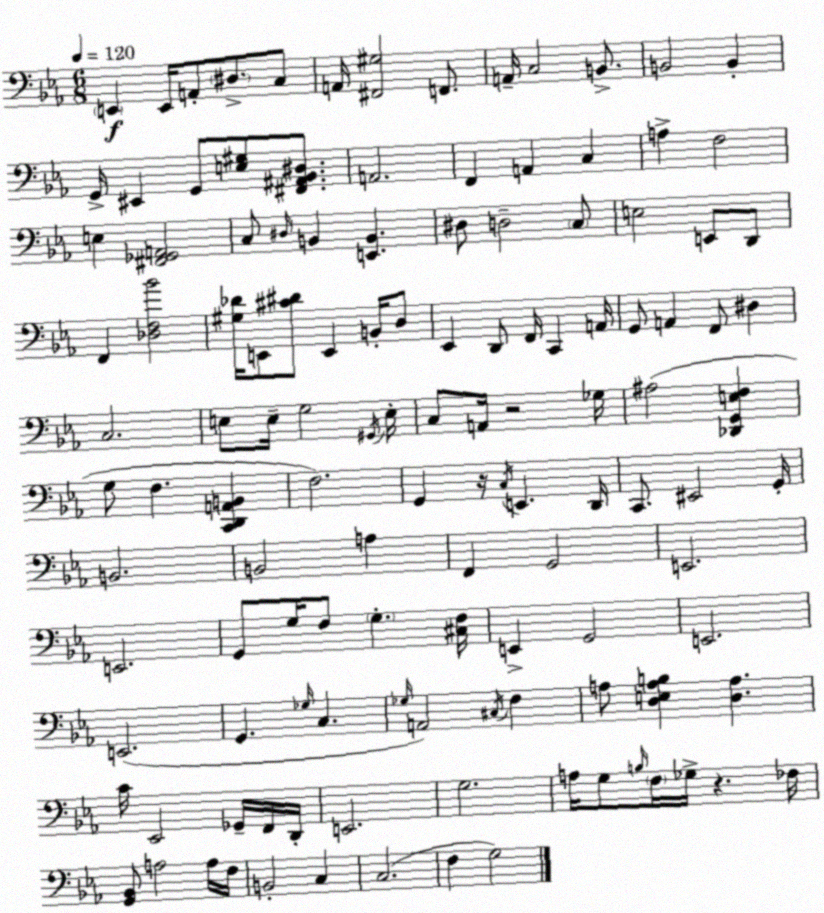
X:1
T:
M:6/8
L:1/8
Q:1/4=120
K:Eb clef=bass
!f!=E,,2 =E,,/2 .=A,, !accent!^D,3/2 C, | =A,,/2 [^F,,^G,]4 =F,,3/2 | !tenuto!=A,,/2 C,4 !accent!=B,,3/2 | =B,,4 .=B,,2 |
!accent!G,,/2 ^E,,2 G,, [=E,^G,] [^F,,^A,,B,,^D,]3/2 | =A,,6 | F,,2 =A,,2 C,2 | !accent!=A,2 F,4 |
=E,2 [^F,,_G,,=A,,]4 | C, {^D,/2} =B,,2 [=E,,=B,,]3 | ^D, !tenuto!=D,4 C, | =E,4 =E,, D,, |
F,,2 [_D,F,B]4 | [^G,_D]/2 =E,, [^C^D] =E,,2 .=B,,/2 =D, | E,,2 D,, F,,/2 C,,2 =A,,/2 | G,, =A,,2 F,, ^D,2 |
C,6 | =E, !tenuto!=E,/2 G,4 {/^G,,/2} .=E,/2 | C, =A,,/2 z4 _G,/2 | (^A,4 [_D,,G,,=E,F,]2 |
G, F,3 [C,,D,,=A,,=B,,]2 | F,6) | G,,2 z/2 {/C,/2} =E,,3 D,,/2 | C,,3/2 ^E,,4 .G,,/2 |
=B,,6 | =B,,4 =A,2 | F,,2 G,,4 | =E,,6 |
=E,,6 | G,, G,/2 F, .G,3 [^C,F,]/2 | !accent!=E,,2 G,,4 | =E,,6 |
(=E,,6 | G,,3 {_G,/2} C,3 | {_G,/2} =A,,4) {/^C,/2} F,2 | =A, [D,=E,=A,=B,]2 [D,=A,]3 |
C/2 E,,4 !tenuto!_G,,/2 F,,/2 .D,,/2 | =E,,6 | G,6 | =A,/2 G, {=B,/2} F,/2 !accent!_G,/2 z3 _F,/2 |
[G,,B,,] =A,4 =A,/2 F,/2 | .=B,,4 C,2 | (C,6 | F,2 G,4) |]